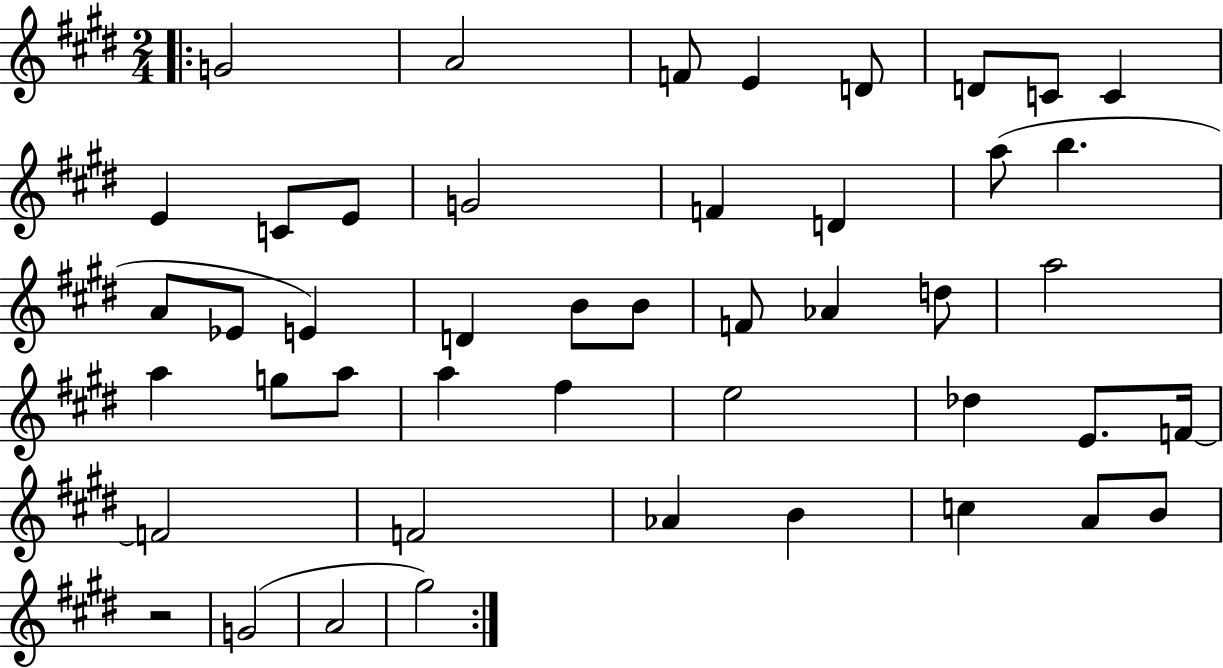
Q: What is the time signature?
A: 2/4